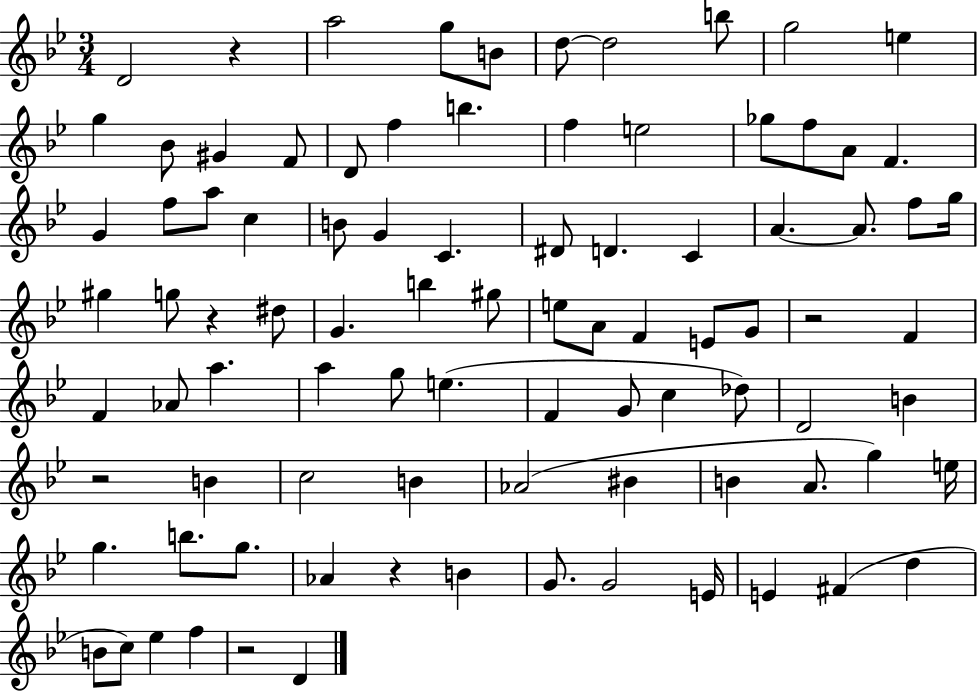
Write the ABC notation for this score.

X:1
T:
M:3/4
L:1/8
K:Bb
D4 z2 | a4 g =B | d- d4 =b | g4 =e2 |
g2 B ^G2 F | D f2 =b3 | f2 =e4 | _g f A F3 |
G2 f a c2 | =B G2 C3 | ^D =D3 C2 | A3- A3/2 f g/2 |
^g2 =g z2 ^d | G3 =b2 ^g | =e A F2 =E G | z4 F2 |
F2 _A =a3 | a2 g (=e3 | F2 G c2 _d) | D4 =B2 |
z4 =B2 | c4 =B2 | (_A4 ^B2 | =B2 A3/2 g2) =e/2 |
g3 =b3/2 g3/2 | _A2 z2 =B2 | G3/2 G4 =E/2 | =E2 (^F2 d2 |
=B c) e2 f2 | z4 D2 |]